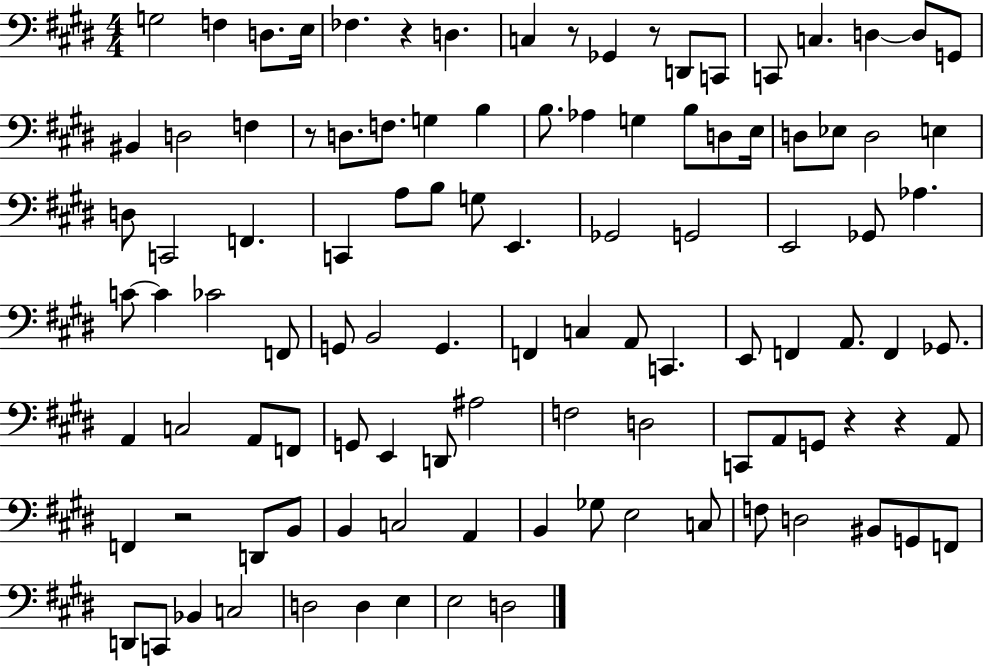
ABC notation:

X:1
T:
M:4/4
L:1/8
K:E clef=bass
=G,4 =F,2 =D,3/2 E,/2 | _F,3 z2 =D,3 | =C,2 z _G,,2 z =D,, =C,, | =C,, =C,3 =D,2- =D, =G,, |
^B,,2 =D,4 =F,2 | z =D,3/2 =F,3/2 =G,2 B,2 | B,3/2 _A,2 =G,2 B, =D, E,/2 | =D, _E, =D,4 =E,2 |
=D, =C,,4 =F,,3 | =C,,2 A, B, =G, E,,3 | _G,,4 =G,,4 | E,,4 _G,, _A,3 |
=C- =C2 _C4 =F,, | =G,, B,,4 =G,,3 | =F,,2 =C,2 A,, =C,,3 | E,, =F,,2 A,,3/2 =F,,2 _G,,3/2 |
A,,2 =C,4 A,, =F,, | =G,, E,,2 =D,, ^A,4 | =F,4 =D,4 | =C,, A,, =G,, z2 z2 A,, |
=F,,2 z4 =D,, B,, | B,,2 =C,4 A,,2 | B,,2 _G, E,4 =C, | =F, =D,4 ^B,, =G,, =F,, |
=D,, =C,, _B,,2 =C,4 | =D,4 =D,2 E,2 | E,4 =D,4 |]